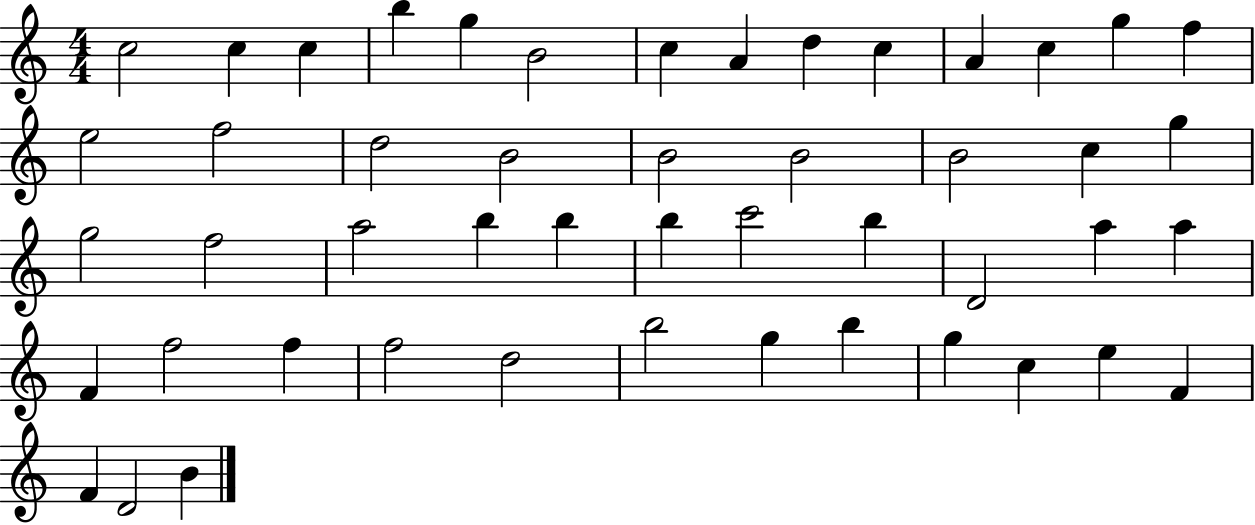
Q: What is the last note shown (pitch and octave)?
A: B4